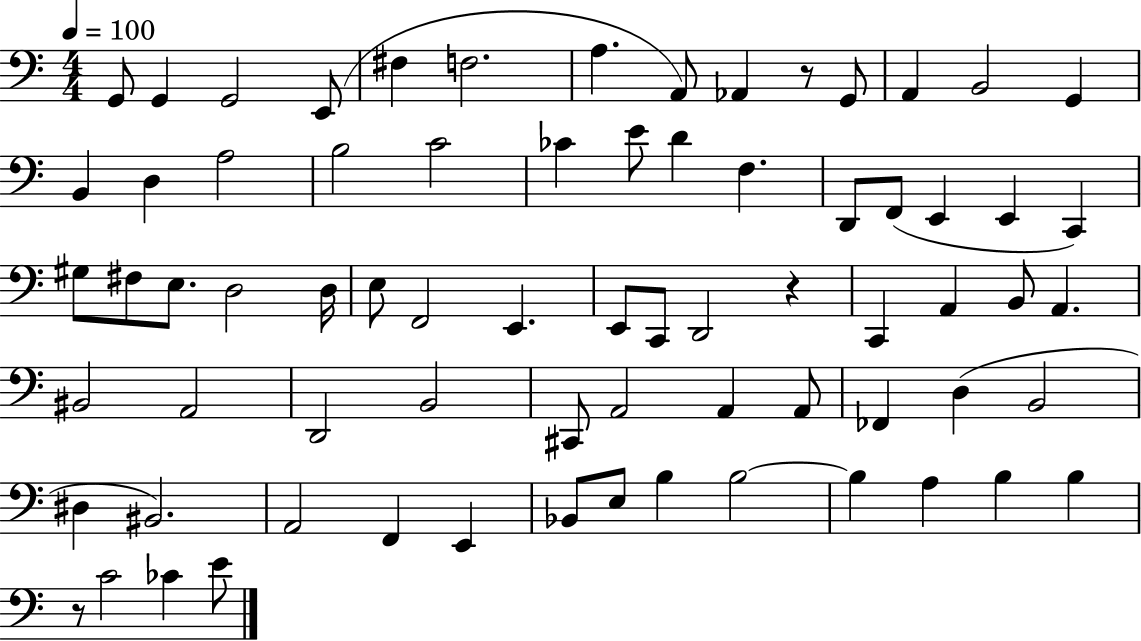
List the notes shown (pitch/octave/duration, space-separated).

G2/e G2/q G2/h E2/e F#3/q F3/h. A3/q. A2/e Ab2/q R/e G2/e A2/q B2/h G2/q B2/q D3/q A3/h B3/h C4/h Cb4/q E4/e D4/q F3/q. D2/e F2/e E2/q E2/q C2/q G#3/e F#3/e E3/e. D3/h D3/s E3/e F2/h E2/q. E2/e C2/e D2/h R/q C2/q A2/q B2/e A2/q. B#2/h A2/h D2/h B2/h C#2/e A2/h A2/q A2/e Fb2/q D3/q B2/h D#3/q B#2/h. A2/h F2/q E2/q Bb2/e E3/e B3/q B3/h B3/q A3/q B3/q B3/q R/e C4/h Cb4/q E4/e